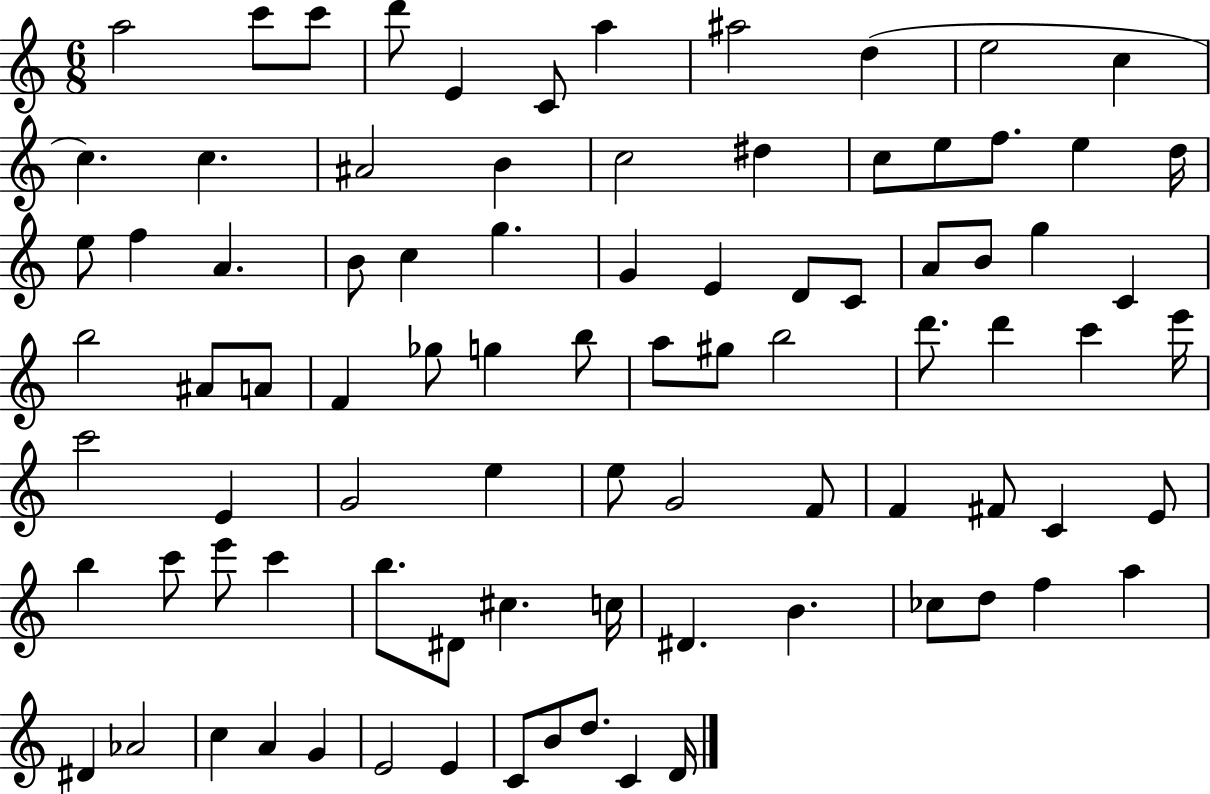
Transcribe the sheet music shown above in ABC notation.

X:1
T:
M:6/8
L:1/8
K:C
a4 c' c' | d' E2 C a2 | ^a4 (d2 | e4 c2 |
c3) c3 | ^A4 B2 | c4 ^d2 | c e f3/2 e2 d/2 |
e f2 A3 | B c2 g3 | G2 E2 D C | A B g2 C2 |
b4 ^A =A | F2 _g =g2 b | a ^g b4 | d'3/2 d'2 c'2 e'/2 |
c'4 E2 | G4 e2 | e G4 F | F2 ^F C2 E |
b2 c' e' c'2 | b3/2 ^D ^c3 =c/2 | ^D3 B3 | _c d f2 a2 |
^D2 _A4 | c2 A2 G2 | E4 E2 | C B d3/2 C2 D/2 |]